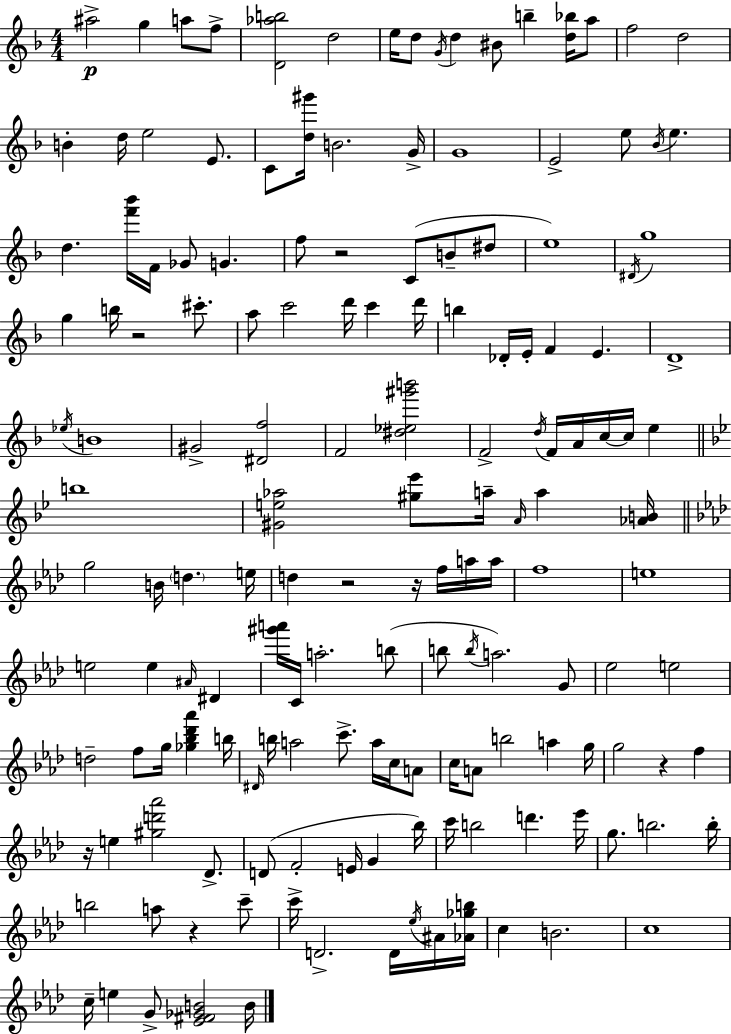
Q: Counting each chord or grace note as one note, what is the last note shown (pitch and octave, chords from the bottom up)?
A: B4